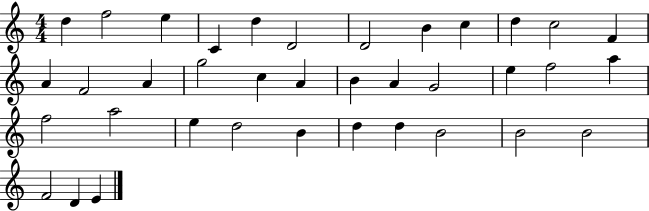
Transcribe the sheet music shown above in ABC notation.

X:1
T:
M:4/4
L:1/8
K:C
d2 f4 e2 | C2 d2 D4 | D4 B2 c2 | d2 c4 F2 |
A2 F4 A2 | g4 c2 A2 | B2 A2 G4 | e2 f4 a2 |
f4 a4 | e2 d4 B2 | d2 d2 B4 | B4 B4 |
F4 D2 E2 |]